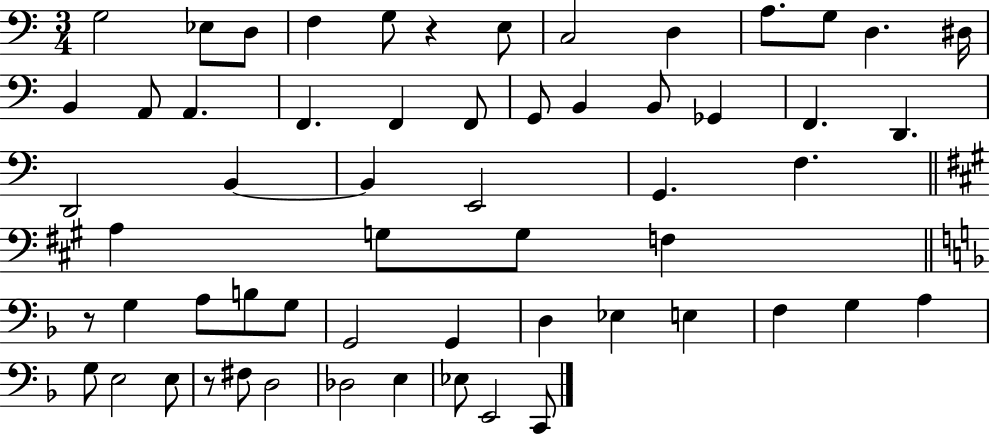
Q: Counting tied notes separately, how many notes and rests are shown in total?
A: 59